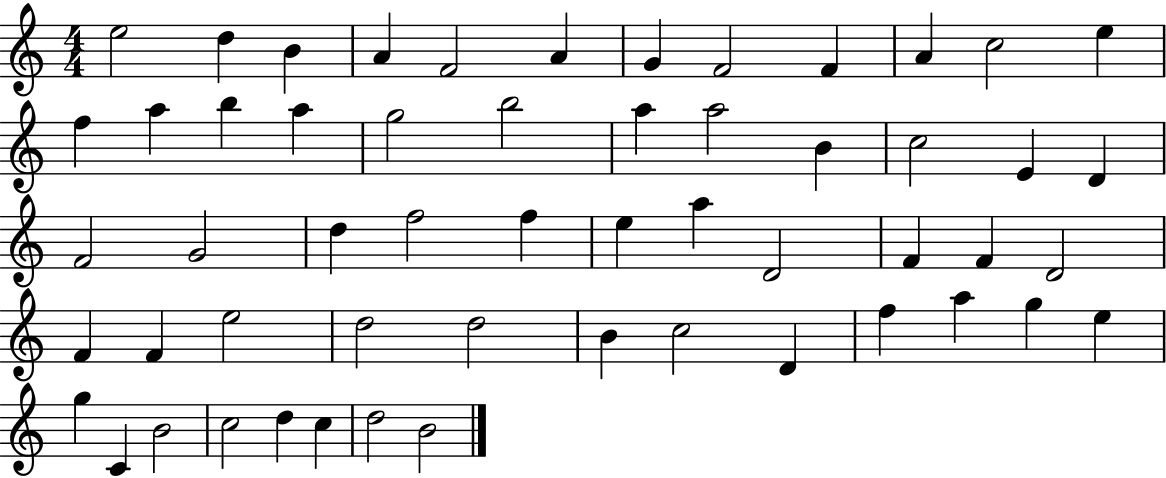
X:1
T:
M:4/4
L:1/8
K:C
e4 d2 B2 | A2 F4 A2 | G2 F4 F2 | A2 c4 e2 |
f2 a2 b2 a2 | g4 b4 | a2 a4 B2 | c4 E2 D2 |
F4 G4 | d2 f4 f2 | e2 a2 D4 | F2 F2 D4 |
F2 F2 e4 | d4 d4 | B2 c4 D2 | f2 a2 g2 e2 |
g2 C2 B4 | c4 d2 c2 | d4 B4 |]